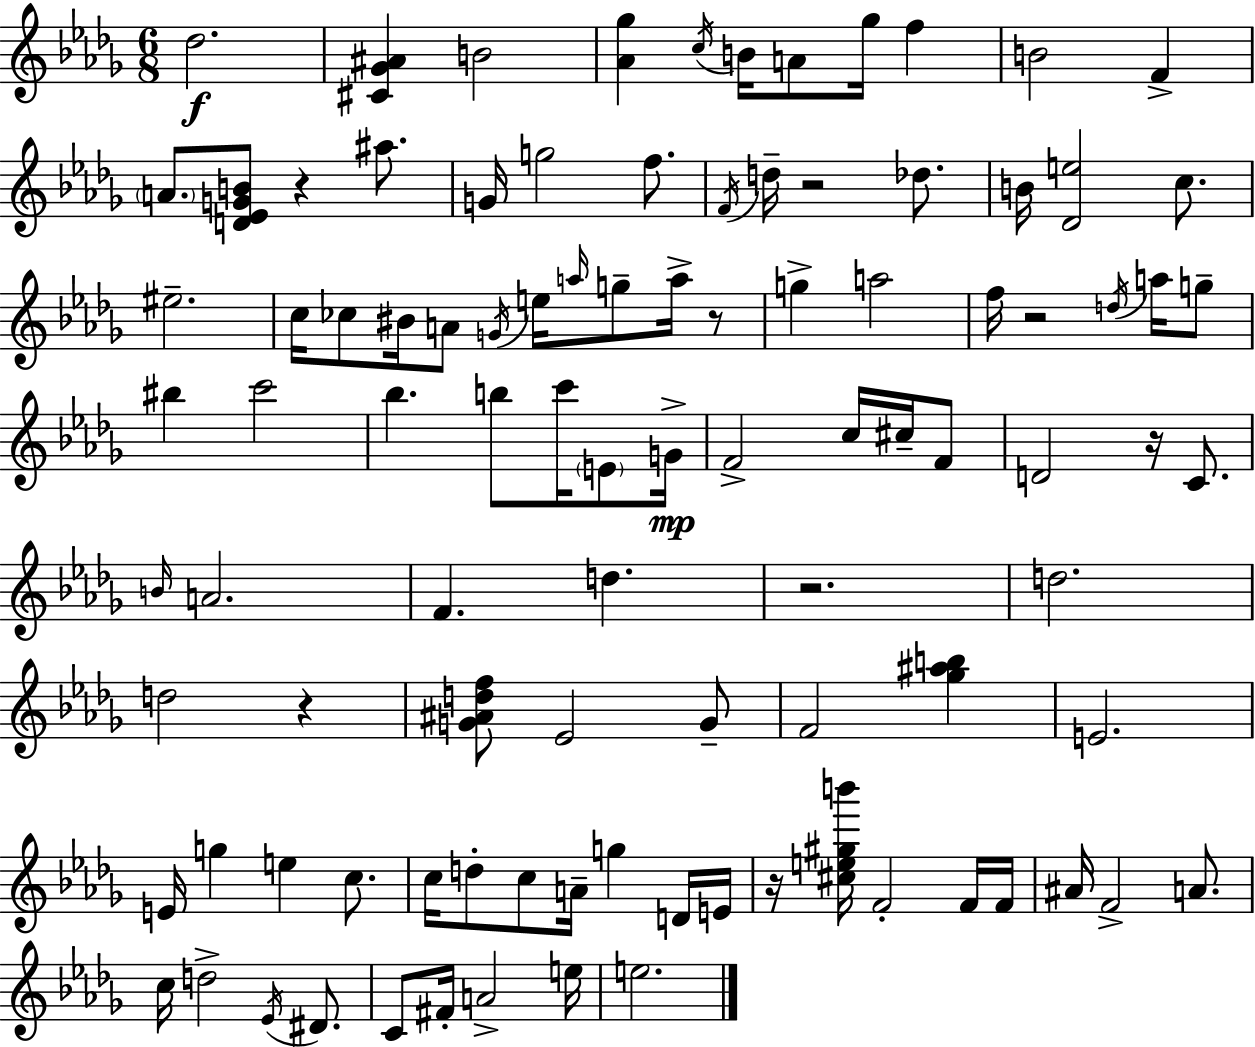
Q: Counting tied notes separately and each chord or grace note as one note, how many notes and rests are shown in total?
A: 99